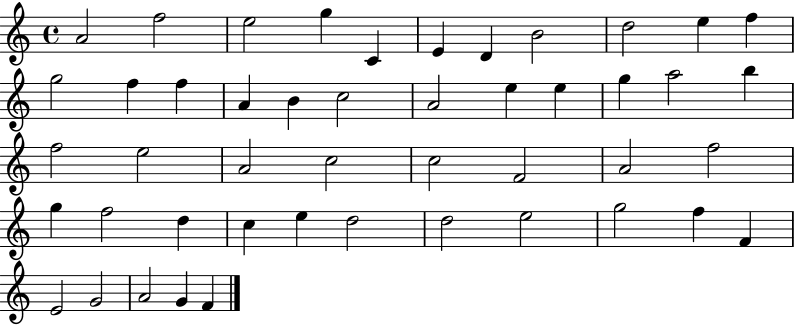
{
  \clef treble
  \time 4/4
  \defaultTimeSignature
  \key c \major
  a'2 f''2 | e''2 g''4 c'4 | e'4 d'4 b'2 | d''2 e''4 f''4 | \break g''2 f''4 f''4 | a'4 b'4 c''2 | a'2 e''4 e''4 | g''4 a''2 b''4 | \break f''2 e''2 | a'2 c''2 | c''2 f'2 | a'2 f''2 | \break g''4 f''2 d''4 | c''4 e''4 d''2 | d''2 e''2 | g''2 f''4 f'4 | \break e'2 g'2 | a'2 g'4 f'4 | \bar "|."
}